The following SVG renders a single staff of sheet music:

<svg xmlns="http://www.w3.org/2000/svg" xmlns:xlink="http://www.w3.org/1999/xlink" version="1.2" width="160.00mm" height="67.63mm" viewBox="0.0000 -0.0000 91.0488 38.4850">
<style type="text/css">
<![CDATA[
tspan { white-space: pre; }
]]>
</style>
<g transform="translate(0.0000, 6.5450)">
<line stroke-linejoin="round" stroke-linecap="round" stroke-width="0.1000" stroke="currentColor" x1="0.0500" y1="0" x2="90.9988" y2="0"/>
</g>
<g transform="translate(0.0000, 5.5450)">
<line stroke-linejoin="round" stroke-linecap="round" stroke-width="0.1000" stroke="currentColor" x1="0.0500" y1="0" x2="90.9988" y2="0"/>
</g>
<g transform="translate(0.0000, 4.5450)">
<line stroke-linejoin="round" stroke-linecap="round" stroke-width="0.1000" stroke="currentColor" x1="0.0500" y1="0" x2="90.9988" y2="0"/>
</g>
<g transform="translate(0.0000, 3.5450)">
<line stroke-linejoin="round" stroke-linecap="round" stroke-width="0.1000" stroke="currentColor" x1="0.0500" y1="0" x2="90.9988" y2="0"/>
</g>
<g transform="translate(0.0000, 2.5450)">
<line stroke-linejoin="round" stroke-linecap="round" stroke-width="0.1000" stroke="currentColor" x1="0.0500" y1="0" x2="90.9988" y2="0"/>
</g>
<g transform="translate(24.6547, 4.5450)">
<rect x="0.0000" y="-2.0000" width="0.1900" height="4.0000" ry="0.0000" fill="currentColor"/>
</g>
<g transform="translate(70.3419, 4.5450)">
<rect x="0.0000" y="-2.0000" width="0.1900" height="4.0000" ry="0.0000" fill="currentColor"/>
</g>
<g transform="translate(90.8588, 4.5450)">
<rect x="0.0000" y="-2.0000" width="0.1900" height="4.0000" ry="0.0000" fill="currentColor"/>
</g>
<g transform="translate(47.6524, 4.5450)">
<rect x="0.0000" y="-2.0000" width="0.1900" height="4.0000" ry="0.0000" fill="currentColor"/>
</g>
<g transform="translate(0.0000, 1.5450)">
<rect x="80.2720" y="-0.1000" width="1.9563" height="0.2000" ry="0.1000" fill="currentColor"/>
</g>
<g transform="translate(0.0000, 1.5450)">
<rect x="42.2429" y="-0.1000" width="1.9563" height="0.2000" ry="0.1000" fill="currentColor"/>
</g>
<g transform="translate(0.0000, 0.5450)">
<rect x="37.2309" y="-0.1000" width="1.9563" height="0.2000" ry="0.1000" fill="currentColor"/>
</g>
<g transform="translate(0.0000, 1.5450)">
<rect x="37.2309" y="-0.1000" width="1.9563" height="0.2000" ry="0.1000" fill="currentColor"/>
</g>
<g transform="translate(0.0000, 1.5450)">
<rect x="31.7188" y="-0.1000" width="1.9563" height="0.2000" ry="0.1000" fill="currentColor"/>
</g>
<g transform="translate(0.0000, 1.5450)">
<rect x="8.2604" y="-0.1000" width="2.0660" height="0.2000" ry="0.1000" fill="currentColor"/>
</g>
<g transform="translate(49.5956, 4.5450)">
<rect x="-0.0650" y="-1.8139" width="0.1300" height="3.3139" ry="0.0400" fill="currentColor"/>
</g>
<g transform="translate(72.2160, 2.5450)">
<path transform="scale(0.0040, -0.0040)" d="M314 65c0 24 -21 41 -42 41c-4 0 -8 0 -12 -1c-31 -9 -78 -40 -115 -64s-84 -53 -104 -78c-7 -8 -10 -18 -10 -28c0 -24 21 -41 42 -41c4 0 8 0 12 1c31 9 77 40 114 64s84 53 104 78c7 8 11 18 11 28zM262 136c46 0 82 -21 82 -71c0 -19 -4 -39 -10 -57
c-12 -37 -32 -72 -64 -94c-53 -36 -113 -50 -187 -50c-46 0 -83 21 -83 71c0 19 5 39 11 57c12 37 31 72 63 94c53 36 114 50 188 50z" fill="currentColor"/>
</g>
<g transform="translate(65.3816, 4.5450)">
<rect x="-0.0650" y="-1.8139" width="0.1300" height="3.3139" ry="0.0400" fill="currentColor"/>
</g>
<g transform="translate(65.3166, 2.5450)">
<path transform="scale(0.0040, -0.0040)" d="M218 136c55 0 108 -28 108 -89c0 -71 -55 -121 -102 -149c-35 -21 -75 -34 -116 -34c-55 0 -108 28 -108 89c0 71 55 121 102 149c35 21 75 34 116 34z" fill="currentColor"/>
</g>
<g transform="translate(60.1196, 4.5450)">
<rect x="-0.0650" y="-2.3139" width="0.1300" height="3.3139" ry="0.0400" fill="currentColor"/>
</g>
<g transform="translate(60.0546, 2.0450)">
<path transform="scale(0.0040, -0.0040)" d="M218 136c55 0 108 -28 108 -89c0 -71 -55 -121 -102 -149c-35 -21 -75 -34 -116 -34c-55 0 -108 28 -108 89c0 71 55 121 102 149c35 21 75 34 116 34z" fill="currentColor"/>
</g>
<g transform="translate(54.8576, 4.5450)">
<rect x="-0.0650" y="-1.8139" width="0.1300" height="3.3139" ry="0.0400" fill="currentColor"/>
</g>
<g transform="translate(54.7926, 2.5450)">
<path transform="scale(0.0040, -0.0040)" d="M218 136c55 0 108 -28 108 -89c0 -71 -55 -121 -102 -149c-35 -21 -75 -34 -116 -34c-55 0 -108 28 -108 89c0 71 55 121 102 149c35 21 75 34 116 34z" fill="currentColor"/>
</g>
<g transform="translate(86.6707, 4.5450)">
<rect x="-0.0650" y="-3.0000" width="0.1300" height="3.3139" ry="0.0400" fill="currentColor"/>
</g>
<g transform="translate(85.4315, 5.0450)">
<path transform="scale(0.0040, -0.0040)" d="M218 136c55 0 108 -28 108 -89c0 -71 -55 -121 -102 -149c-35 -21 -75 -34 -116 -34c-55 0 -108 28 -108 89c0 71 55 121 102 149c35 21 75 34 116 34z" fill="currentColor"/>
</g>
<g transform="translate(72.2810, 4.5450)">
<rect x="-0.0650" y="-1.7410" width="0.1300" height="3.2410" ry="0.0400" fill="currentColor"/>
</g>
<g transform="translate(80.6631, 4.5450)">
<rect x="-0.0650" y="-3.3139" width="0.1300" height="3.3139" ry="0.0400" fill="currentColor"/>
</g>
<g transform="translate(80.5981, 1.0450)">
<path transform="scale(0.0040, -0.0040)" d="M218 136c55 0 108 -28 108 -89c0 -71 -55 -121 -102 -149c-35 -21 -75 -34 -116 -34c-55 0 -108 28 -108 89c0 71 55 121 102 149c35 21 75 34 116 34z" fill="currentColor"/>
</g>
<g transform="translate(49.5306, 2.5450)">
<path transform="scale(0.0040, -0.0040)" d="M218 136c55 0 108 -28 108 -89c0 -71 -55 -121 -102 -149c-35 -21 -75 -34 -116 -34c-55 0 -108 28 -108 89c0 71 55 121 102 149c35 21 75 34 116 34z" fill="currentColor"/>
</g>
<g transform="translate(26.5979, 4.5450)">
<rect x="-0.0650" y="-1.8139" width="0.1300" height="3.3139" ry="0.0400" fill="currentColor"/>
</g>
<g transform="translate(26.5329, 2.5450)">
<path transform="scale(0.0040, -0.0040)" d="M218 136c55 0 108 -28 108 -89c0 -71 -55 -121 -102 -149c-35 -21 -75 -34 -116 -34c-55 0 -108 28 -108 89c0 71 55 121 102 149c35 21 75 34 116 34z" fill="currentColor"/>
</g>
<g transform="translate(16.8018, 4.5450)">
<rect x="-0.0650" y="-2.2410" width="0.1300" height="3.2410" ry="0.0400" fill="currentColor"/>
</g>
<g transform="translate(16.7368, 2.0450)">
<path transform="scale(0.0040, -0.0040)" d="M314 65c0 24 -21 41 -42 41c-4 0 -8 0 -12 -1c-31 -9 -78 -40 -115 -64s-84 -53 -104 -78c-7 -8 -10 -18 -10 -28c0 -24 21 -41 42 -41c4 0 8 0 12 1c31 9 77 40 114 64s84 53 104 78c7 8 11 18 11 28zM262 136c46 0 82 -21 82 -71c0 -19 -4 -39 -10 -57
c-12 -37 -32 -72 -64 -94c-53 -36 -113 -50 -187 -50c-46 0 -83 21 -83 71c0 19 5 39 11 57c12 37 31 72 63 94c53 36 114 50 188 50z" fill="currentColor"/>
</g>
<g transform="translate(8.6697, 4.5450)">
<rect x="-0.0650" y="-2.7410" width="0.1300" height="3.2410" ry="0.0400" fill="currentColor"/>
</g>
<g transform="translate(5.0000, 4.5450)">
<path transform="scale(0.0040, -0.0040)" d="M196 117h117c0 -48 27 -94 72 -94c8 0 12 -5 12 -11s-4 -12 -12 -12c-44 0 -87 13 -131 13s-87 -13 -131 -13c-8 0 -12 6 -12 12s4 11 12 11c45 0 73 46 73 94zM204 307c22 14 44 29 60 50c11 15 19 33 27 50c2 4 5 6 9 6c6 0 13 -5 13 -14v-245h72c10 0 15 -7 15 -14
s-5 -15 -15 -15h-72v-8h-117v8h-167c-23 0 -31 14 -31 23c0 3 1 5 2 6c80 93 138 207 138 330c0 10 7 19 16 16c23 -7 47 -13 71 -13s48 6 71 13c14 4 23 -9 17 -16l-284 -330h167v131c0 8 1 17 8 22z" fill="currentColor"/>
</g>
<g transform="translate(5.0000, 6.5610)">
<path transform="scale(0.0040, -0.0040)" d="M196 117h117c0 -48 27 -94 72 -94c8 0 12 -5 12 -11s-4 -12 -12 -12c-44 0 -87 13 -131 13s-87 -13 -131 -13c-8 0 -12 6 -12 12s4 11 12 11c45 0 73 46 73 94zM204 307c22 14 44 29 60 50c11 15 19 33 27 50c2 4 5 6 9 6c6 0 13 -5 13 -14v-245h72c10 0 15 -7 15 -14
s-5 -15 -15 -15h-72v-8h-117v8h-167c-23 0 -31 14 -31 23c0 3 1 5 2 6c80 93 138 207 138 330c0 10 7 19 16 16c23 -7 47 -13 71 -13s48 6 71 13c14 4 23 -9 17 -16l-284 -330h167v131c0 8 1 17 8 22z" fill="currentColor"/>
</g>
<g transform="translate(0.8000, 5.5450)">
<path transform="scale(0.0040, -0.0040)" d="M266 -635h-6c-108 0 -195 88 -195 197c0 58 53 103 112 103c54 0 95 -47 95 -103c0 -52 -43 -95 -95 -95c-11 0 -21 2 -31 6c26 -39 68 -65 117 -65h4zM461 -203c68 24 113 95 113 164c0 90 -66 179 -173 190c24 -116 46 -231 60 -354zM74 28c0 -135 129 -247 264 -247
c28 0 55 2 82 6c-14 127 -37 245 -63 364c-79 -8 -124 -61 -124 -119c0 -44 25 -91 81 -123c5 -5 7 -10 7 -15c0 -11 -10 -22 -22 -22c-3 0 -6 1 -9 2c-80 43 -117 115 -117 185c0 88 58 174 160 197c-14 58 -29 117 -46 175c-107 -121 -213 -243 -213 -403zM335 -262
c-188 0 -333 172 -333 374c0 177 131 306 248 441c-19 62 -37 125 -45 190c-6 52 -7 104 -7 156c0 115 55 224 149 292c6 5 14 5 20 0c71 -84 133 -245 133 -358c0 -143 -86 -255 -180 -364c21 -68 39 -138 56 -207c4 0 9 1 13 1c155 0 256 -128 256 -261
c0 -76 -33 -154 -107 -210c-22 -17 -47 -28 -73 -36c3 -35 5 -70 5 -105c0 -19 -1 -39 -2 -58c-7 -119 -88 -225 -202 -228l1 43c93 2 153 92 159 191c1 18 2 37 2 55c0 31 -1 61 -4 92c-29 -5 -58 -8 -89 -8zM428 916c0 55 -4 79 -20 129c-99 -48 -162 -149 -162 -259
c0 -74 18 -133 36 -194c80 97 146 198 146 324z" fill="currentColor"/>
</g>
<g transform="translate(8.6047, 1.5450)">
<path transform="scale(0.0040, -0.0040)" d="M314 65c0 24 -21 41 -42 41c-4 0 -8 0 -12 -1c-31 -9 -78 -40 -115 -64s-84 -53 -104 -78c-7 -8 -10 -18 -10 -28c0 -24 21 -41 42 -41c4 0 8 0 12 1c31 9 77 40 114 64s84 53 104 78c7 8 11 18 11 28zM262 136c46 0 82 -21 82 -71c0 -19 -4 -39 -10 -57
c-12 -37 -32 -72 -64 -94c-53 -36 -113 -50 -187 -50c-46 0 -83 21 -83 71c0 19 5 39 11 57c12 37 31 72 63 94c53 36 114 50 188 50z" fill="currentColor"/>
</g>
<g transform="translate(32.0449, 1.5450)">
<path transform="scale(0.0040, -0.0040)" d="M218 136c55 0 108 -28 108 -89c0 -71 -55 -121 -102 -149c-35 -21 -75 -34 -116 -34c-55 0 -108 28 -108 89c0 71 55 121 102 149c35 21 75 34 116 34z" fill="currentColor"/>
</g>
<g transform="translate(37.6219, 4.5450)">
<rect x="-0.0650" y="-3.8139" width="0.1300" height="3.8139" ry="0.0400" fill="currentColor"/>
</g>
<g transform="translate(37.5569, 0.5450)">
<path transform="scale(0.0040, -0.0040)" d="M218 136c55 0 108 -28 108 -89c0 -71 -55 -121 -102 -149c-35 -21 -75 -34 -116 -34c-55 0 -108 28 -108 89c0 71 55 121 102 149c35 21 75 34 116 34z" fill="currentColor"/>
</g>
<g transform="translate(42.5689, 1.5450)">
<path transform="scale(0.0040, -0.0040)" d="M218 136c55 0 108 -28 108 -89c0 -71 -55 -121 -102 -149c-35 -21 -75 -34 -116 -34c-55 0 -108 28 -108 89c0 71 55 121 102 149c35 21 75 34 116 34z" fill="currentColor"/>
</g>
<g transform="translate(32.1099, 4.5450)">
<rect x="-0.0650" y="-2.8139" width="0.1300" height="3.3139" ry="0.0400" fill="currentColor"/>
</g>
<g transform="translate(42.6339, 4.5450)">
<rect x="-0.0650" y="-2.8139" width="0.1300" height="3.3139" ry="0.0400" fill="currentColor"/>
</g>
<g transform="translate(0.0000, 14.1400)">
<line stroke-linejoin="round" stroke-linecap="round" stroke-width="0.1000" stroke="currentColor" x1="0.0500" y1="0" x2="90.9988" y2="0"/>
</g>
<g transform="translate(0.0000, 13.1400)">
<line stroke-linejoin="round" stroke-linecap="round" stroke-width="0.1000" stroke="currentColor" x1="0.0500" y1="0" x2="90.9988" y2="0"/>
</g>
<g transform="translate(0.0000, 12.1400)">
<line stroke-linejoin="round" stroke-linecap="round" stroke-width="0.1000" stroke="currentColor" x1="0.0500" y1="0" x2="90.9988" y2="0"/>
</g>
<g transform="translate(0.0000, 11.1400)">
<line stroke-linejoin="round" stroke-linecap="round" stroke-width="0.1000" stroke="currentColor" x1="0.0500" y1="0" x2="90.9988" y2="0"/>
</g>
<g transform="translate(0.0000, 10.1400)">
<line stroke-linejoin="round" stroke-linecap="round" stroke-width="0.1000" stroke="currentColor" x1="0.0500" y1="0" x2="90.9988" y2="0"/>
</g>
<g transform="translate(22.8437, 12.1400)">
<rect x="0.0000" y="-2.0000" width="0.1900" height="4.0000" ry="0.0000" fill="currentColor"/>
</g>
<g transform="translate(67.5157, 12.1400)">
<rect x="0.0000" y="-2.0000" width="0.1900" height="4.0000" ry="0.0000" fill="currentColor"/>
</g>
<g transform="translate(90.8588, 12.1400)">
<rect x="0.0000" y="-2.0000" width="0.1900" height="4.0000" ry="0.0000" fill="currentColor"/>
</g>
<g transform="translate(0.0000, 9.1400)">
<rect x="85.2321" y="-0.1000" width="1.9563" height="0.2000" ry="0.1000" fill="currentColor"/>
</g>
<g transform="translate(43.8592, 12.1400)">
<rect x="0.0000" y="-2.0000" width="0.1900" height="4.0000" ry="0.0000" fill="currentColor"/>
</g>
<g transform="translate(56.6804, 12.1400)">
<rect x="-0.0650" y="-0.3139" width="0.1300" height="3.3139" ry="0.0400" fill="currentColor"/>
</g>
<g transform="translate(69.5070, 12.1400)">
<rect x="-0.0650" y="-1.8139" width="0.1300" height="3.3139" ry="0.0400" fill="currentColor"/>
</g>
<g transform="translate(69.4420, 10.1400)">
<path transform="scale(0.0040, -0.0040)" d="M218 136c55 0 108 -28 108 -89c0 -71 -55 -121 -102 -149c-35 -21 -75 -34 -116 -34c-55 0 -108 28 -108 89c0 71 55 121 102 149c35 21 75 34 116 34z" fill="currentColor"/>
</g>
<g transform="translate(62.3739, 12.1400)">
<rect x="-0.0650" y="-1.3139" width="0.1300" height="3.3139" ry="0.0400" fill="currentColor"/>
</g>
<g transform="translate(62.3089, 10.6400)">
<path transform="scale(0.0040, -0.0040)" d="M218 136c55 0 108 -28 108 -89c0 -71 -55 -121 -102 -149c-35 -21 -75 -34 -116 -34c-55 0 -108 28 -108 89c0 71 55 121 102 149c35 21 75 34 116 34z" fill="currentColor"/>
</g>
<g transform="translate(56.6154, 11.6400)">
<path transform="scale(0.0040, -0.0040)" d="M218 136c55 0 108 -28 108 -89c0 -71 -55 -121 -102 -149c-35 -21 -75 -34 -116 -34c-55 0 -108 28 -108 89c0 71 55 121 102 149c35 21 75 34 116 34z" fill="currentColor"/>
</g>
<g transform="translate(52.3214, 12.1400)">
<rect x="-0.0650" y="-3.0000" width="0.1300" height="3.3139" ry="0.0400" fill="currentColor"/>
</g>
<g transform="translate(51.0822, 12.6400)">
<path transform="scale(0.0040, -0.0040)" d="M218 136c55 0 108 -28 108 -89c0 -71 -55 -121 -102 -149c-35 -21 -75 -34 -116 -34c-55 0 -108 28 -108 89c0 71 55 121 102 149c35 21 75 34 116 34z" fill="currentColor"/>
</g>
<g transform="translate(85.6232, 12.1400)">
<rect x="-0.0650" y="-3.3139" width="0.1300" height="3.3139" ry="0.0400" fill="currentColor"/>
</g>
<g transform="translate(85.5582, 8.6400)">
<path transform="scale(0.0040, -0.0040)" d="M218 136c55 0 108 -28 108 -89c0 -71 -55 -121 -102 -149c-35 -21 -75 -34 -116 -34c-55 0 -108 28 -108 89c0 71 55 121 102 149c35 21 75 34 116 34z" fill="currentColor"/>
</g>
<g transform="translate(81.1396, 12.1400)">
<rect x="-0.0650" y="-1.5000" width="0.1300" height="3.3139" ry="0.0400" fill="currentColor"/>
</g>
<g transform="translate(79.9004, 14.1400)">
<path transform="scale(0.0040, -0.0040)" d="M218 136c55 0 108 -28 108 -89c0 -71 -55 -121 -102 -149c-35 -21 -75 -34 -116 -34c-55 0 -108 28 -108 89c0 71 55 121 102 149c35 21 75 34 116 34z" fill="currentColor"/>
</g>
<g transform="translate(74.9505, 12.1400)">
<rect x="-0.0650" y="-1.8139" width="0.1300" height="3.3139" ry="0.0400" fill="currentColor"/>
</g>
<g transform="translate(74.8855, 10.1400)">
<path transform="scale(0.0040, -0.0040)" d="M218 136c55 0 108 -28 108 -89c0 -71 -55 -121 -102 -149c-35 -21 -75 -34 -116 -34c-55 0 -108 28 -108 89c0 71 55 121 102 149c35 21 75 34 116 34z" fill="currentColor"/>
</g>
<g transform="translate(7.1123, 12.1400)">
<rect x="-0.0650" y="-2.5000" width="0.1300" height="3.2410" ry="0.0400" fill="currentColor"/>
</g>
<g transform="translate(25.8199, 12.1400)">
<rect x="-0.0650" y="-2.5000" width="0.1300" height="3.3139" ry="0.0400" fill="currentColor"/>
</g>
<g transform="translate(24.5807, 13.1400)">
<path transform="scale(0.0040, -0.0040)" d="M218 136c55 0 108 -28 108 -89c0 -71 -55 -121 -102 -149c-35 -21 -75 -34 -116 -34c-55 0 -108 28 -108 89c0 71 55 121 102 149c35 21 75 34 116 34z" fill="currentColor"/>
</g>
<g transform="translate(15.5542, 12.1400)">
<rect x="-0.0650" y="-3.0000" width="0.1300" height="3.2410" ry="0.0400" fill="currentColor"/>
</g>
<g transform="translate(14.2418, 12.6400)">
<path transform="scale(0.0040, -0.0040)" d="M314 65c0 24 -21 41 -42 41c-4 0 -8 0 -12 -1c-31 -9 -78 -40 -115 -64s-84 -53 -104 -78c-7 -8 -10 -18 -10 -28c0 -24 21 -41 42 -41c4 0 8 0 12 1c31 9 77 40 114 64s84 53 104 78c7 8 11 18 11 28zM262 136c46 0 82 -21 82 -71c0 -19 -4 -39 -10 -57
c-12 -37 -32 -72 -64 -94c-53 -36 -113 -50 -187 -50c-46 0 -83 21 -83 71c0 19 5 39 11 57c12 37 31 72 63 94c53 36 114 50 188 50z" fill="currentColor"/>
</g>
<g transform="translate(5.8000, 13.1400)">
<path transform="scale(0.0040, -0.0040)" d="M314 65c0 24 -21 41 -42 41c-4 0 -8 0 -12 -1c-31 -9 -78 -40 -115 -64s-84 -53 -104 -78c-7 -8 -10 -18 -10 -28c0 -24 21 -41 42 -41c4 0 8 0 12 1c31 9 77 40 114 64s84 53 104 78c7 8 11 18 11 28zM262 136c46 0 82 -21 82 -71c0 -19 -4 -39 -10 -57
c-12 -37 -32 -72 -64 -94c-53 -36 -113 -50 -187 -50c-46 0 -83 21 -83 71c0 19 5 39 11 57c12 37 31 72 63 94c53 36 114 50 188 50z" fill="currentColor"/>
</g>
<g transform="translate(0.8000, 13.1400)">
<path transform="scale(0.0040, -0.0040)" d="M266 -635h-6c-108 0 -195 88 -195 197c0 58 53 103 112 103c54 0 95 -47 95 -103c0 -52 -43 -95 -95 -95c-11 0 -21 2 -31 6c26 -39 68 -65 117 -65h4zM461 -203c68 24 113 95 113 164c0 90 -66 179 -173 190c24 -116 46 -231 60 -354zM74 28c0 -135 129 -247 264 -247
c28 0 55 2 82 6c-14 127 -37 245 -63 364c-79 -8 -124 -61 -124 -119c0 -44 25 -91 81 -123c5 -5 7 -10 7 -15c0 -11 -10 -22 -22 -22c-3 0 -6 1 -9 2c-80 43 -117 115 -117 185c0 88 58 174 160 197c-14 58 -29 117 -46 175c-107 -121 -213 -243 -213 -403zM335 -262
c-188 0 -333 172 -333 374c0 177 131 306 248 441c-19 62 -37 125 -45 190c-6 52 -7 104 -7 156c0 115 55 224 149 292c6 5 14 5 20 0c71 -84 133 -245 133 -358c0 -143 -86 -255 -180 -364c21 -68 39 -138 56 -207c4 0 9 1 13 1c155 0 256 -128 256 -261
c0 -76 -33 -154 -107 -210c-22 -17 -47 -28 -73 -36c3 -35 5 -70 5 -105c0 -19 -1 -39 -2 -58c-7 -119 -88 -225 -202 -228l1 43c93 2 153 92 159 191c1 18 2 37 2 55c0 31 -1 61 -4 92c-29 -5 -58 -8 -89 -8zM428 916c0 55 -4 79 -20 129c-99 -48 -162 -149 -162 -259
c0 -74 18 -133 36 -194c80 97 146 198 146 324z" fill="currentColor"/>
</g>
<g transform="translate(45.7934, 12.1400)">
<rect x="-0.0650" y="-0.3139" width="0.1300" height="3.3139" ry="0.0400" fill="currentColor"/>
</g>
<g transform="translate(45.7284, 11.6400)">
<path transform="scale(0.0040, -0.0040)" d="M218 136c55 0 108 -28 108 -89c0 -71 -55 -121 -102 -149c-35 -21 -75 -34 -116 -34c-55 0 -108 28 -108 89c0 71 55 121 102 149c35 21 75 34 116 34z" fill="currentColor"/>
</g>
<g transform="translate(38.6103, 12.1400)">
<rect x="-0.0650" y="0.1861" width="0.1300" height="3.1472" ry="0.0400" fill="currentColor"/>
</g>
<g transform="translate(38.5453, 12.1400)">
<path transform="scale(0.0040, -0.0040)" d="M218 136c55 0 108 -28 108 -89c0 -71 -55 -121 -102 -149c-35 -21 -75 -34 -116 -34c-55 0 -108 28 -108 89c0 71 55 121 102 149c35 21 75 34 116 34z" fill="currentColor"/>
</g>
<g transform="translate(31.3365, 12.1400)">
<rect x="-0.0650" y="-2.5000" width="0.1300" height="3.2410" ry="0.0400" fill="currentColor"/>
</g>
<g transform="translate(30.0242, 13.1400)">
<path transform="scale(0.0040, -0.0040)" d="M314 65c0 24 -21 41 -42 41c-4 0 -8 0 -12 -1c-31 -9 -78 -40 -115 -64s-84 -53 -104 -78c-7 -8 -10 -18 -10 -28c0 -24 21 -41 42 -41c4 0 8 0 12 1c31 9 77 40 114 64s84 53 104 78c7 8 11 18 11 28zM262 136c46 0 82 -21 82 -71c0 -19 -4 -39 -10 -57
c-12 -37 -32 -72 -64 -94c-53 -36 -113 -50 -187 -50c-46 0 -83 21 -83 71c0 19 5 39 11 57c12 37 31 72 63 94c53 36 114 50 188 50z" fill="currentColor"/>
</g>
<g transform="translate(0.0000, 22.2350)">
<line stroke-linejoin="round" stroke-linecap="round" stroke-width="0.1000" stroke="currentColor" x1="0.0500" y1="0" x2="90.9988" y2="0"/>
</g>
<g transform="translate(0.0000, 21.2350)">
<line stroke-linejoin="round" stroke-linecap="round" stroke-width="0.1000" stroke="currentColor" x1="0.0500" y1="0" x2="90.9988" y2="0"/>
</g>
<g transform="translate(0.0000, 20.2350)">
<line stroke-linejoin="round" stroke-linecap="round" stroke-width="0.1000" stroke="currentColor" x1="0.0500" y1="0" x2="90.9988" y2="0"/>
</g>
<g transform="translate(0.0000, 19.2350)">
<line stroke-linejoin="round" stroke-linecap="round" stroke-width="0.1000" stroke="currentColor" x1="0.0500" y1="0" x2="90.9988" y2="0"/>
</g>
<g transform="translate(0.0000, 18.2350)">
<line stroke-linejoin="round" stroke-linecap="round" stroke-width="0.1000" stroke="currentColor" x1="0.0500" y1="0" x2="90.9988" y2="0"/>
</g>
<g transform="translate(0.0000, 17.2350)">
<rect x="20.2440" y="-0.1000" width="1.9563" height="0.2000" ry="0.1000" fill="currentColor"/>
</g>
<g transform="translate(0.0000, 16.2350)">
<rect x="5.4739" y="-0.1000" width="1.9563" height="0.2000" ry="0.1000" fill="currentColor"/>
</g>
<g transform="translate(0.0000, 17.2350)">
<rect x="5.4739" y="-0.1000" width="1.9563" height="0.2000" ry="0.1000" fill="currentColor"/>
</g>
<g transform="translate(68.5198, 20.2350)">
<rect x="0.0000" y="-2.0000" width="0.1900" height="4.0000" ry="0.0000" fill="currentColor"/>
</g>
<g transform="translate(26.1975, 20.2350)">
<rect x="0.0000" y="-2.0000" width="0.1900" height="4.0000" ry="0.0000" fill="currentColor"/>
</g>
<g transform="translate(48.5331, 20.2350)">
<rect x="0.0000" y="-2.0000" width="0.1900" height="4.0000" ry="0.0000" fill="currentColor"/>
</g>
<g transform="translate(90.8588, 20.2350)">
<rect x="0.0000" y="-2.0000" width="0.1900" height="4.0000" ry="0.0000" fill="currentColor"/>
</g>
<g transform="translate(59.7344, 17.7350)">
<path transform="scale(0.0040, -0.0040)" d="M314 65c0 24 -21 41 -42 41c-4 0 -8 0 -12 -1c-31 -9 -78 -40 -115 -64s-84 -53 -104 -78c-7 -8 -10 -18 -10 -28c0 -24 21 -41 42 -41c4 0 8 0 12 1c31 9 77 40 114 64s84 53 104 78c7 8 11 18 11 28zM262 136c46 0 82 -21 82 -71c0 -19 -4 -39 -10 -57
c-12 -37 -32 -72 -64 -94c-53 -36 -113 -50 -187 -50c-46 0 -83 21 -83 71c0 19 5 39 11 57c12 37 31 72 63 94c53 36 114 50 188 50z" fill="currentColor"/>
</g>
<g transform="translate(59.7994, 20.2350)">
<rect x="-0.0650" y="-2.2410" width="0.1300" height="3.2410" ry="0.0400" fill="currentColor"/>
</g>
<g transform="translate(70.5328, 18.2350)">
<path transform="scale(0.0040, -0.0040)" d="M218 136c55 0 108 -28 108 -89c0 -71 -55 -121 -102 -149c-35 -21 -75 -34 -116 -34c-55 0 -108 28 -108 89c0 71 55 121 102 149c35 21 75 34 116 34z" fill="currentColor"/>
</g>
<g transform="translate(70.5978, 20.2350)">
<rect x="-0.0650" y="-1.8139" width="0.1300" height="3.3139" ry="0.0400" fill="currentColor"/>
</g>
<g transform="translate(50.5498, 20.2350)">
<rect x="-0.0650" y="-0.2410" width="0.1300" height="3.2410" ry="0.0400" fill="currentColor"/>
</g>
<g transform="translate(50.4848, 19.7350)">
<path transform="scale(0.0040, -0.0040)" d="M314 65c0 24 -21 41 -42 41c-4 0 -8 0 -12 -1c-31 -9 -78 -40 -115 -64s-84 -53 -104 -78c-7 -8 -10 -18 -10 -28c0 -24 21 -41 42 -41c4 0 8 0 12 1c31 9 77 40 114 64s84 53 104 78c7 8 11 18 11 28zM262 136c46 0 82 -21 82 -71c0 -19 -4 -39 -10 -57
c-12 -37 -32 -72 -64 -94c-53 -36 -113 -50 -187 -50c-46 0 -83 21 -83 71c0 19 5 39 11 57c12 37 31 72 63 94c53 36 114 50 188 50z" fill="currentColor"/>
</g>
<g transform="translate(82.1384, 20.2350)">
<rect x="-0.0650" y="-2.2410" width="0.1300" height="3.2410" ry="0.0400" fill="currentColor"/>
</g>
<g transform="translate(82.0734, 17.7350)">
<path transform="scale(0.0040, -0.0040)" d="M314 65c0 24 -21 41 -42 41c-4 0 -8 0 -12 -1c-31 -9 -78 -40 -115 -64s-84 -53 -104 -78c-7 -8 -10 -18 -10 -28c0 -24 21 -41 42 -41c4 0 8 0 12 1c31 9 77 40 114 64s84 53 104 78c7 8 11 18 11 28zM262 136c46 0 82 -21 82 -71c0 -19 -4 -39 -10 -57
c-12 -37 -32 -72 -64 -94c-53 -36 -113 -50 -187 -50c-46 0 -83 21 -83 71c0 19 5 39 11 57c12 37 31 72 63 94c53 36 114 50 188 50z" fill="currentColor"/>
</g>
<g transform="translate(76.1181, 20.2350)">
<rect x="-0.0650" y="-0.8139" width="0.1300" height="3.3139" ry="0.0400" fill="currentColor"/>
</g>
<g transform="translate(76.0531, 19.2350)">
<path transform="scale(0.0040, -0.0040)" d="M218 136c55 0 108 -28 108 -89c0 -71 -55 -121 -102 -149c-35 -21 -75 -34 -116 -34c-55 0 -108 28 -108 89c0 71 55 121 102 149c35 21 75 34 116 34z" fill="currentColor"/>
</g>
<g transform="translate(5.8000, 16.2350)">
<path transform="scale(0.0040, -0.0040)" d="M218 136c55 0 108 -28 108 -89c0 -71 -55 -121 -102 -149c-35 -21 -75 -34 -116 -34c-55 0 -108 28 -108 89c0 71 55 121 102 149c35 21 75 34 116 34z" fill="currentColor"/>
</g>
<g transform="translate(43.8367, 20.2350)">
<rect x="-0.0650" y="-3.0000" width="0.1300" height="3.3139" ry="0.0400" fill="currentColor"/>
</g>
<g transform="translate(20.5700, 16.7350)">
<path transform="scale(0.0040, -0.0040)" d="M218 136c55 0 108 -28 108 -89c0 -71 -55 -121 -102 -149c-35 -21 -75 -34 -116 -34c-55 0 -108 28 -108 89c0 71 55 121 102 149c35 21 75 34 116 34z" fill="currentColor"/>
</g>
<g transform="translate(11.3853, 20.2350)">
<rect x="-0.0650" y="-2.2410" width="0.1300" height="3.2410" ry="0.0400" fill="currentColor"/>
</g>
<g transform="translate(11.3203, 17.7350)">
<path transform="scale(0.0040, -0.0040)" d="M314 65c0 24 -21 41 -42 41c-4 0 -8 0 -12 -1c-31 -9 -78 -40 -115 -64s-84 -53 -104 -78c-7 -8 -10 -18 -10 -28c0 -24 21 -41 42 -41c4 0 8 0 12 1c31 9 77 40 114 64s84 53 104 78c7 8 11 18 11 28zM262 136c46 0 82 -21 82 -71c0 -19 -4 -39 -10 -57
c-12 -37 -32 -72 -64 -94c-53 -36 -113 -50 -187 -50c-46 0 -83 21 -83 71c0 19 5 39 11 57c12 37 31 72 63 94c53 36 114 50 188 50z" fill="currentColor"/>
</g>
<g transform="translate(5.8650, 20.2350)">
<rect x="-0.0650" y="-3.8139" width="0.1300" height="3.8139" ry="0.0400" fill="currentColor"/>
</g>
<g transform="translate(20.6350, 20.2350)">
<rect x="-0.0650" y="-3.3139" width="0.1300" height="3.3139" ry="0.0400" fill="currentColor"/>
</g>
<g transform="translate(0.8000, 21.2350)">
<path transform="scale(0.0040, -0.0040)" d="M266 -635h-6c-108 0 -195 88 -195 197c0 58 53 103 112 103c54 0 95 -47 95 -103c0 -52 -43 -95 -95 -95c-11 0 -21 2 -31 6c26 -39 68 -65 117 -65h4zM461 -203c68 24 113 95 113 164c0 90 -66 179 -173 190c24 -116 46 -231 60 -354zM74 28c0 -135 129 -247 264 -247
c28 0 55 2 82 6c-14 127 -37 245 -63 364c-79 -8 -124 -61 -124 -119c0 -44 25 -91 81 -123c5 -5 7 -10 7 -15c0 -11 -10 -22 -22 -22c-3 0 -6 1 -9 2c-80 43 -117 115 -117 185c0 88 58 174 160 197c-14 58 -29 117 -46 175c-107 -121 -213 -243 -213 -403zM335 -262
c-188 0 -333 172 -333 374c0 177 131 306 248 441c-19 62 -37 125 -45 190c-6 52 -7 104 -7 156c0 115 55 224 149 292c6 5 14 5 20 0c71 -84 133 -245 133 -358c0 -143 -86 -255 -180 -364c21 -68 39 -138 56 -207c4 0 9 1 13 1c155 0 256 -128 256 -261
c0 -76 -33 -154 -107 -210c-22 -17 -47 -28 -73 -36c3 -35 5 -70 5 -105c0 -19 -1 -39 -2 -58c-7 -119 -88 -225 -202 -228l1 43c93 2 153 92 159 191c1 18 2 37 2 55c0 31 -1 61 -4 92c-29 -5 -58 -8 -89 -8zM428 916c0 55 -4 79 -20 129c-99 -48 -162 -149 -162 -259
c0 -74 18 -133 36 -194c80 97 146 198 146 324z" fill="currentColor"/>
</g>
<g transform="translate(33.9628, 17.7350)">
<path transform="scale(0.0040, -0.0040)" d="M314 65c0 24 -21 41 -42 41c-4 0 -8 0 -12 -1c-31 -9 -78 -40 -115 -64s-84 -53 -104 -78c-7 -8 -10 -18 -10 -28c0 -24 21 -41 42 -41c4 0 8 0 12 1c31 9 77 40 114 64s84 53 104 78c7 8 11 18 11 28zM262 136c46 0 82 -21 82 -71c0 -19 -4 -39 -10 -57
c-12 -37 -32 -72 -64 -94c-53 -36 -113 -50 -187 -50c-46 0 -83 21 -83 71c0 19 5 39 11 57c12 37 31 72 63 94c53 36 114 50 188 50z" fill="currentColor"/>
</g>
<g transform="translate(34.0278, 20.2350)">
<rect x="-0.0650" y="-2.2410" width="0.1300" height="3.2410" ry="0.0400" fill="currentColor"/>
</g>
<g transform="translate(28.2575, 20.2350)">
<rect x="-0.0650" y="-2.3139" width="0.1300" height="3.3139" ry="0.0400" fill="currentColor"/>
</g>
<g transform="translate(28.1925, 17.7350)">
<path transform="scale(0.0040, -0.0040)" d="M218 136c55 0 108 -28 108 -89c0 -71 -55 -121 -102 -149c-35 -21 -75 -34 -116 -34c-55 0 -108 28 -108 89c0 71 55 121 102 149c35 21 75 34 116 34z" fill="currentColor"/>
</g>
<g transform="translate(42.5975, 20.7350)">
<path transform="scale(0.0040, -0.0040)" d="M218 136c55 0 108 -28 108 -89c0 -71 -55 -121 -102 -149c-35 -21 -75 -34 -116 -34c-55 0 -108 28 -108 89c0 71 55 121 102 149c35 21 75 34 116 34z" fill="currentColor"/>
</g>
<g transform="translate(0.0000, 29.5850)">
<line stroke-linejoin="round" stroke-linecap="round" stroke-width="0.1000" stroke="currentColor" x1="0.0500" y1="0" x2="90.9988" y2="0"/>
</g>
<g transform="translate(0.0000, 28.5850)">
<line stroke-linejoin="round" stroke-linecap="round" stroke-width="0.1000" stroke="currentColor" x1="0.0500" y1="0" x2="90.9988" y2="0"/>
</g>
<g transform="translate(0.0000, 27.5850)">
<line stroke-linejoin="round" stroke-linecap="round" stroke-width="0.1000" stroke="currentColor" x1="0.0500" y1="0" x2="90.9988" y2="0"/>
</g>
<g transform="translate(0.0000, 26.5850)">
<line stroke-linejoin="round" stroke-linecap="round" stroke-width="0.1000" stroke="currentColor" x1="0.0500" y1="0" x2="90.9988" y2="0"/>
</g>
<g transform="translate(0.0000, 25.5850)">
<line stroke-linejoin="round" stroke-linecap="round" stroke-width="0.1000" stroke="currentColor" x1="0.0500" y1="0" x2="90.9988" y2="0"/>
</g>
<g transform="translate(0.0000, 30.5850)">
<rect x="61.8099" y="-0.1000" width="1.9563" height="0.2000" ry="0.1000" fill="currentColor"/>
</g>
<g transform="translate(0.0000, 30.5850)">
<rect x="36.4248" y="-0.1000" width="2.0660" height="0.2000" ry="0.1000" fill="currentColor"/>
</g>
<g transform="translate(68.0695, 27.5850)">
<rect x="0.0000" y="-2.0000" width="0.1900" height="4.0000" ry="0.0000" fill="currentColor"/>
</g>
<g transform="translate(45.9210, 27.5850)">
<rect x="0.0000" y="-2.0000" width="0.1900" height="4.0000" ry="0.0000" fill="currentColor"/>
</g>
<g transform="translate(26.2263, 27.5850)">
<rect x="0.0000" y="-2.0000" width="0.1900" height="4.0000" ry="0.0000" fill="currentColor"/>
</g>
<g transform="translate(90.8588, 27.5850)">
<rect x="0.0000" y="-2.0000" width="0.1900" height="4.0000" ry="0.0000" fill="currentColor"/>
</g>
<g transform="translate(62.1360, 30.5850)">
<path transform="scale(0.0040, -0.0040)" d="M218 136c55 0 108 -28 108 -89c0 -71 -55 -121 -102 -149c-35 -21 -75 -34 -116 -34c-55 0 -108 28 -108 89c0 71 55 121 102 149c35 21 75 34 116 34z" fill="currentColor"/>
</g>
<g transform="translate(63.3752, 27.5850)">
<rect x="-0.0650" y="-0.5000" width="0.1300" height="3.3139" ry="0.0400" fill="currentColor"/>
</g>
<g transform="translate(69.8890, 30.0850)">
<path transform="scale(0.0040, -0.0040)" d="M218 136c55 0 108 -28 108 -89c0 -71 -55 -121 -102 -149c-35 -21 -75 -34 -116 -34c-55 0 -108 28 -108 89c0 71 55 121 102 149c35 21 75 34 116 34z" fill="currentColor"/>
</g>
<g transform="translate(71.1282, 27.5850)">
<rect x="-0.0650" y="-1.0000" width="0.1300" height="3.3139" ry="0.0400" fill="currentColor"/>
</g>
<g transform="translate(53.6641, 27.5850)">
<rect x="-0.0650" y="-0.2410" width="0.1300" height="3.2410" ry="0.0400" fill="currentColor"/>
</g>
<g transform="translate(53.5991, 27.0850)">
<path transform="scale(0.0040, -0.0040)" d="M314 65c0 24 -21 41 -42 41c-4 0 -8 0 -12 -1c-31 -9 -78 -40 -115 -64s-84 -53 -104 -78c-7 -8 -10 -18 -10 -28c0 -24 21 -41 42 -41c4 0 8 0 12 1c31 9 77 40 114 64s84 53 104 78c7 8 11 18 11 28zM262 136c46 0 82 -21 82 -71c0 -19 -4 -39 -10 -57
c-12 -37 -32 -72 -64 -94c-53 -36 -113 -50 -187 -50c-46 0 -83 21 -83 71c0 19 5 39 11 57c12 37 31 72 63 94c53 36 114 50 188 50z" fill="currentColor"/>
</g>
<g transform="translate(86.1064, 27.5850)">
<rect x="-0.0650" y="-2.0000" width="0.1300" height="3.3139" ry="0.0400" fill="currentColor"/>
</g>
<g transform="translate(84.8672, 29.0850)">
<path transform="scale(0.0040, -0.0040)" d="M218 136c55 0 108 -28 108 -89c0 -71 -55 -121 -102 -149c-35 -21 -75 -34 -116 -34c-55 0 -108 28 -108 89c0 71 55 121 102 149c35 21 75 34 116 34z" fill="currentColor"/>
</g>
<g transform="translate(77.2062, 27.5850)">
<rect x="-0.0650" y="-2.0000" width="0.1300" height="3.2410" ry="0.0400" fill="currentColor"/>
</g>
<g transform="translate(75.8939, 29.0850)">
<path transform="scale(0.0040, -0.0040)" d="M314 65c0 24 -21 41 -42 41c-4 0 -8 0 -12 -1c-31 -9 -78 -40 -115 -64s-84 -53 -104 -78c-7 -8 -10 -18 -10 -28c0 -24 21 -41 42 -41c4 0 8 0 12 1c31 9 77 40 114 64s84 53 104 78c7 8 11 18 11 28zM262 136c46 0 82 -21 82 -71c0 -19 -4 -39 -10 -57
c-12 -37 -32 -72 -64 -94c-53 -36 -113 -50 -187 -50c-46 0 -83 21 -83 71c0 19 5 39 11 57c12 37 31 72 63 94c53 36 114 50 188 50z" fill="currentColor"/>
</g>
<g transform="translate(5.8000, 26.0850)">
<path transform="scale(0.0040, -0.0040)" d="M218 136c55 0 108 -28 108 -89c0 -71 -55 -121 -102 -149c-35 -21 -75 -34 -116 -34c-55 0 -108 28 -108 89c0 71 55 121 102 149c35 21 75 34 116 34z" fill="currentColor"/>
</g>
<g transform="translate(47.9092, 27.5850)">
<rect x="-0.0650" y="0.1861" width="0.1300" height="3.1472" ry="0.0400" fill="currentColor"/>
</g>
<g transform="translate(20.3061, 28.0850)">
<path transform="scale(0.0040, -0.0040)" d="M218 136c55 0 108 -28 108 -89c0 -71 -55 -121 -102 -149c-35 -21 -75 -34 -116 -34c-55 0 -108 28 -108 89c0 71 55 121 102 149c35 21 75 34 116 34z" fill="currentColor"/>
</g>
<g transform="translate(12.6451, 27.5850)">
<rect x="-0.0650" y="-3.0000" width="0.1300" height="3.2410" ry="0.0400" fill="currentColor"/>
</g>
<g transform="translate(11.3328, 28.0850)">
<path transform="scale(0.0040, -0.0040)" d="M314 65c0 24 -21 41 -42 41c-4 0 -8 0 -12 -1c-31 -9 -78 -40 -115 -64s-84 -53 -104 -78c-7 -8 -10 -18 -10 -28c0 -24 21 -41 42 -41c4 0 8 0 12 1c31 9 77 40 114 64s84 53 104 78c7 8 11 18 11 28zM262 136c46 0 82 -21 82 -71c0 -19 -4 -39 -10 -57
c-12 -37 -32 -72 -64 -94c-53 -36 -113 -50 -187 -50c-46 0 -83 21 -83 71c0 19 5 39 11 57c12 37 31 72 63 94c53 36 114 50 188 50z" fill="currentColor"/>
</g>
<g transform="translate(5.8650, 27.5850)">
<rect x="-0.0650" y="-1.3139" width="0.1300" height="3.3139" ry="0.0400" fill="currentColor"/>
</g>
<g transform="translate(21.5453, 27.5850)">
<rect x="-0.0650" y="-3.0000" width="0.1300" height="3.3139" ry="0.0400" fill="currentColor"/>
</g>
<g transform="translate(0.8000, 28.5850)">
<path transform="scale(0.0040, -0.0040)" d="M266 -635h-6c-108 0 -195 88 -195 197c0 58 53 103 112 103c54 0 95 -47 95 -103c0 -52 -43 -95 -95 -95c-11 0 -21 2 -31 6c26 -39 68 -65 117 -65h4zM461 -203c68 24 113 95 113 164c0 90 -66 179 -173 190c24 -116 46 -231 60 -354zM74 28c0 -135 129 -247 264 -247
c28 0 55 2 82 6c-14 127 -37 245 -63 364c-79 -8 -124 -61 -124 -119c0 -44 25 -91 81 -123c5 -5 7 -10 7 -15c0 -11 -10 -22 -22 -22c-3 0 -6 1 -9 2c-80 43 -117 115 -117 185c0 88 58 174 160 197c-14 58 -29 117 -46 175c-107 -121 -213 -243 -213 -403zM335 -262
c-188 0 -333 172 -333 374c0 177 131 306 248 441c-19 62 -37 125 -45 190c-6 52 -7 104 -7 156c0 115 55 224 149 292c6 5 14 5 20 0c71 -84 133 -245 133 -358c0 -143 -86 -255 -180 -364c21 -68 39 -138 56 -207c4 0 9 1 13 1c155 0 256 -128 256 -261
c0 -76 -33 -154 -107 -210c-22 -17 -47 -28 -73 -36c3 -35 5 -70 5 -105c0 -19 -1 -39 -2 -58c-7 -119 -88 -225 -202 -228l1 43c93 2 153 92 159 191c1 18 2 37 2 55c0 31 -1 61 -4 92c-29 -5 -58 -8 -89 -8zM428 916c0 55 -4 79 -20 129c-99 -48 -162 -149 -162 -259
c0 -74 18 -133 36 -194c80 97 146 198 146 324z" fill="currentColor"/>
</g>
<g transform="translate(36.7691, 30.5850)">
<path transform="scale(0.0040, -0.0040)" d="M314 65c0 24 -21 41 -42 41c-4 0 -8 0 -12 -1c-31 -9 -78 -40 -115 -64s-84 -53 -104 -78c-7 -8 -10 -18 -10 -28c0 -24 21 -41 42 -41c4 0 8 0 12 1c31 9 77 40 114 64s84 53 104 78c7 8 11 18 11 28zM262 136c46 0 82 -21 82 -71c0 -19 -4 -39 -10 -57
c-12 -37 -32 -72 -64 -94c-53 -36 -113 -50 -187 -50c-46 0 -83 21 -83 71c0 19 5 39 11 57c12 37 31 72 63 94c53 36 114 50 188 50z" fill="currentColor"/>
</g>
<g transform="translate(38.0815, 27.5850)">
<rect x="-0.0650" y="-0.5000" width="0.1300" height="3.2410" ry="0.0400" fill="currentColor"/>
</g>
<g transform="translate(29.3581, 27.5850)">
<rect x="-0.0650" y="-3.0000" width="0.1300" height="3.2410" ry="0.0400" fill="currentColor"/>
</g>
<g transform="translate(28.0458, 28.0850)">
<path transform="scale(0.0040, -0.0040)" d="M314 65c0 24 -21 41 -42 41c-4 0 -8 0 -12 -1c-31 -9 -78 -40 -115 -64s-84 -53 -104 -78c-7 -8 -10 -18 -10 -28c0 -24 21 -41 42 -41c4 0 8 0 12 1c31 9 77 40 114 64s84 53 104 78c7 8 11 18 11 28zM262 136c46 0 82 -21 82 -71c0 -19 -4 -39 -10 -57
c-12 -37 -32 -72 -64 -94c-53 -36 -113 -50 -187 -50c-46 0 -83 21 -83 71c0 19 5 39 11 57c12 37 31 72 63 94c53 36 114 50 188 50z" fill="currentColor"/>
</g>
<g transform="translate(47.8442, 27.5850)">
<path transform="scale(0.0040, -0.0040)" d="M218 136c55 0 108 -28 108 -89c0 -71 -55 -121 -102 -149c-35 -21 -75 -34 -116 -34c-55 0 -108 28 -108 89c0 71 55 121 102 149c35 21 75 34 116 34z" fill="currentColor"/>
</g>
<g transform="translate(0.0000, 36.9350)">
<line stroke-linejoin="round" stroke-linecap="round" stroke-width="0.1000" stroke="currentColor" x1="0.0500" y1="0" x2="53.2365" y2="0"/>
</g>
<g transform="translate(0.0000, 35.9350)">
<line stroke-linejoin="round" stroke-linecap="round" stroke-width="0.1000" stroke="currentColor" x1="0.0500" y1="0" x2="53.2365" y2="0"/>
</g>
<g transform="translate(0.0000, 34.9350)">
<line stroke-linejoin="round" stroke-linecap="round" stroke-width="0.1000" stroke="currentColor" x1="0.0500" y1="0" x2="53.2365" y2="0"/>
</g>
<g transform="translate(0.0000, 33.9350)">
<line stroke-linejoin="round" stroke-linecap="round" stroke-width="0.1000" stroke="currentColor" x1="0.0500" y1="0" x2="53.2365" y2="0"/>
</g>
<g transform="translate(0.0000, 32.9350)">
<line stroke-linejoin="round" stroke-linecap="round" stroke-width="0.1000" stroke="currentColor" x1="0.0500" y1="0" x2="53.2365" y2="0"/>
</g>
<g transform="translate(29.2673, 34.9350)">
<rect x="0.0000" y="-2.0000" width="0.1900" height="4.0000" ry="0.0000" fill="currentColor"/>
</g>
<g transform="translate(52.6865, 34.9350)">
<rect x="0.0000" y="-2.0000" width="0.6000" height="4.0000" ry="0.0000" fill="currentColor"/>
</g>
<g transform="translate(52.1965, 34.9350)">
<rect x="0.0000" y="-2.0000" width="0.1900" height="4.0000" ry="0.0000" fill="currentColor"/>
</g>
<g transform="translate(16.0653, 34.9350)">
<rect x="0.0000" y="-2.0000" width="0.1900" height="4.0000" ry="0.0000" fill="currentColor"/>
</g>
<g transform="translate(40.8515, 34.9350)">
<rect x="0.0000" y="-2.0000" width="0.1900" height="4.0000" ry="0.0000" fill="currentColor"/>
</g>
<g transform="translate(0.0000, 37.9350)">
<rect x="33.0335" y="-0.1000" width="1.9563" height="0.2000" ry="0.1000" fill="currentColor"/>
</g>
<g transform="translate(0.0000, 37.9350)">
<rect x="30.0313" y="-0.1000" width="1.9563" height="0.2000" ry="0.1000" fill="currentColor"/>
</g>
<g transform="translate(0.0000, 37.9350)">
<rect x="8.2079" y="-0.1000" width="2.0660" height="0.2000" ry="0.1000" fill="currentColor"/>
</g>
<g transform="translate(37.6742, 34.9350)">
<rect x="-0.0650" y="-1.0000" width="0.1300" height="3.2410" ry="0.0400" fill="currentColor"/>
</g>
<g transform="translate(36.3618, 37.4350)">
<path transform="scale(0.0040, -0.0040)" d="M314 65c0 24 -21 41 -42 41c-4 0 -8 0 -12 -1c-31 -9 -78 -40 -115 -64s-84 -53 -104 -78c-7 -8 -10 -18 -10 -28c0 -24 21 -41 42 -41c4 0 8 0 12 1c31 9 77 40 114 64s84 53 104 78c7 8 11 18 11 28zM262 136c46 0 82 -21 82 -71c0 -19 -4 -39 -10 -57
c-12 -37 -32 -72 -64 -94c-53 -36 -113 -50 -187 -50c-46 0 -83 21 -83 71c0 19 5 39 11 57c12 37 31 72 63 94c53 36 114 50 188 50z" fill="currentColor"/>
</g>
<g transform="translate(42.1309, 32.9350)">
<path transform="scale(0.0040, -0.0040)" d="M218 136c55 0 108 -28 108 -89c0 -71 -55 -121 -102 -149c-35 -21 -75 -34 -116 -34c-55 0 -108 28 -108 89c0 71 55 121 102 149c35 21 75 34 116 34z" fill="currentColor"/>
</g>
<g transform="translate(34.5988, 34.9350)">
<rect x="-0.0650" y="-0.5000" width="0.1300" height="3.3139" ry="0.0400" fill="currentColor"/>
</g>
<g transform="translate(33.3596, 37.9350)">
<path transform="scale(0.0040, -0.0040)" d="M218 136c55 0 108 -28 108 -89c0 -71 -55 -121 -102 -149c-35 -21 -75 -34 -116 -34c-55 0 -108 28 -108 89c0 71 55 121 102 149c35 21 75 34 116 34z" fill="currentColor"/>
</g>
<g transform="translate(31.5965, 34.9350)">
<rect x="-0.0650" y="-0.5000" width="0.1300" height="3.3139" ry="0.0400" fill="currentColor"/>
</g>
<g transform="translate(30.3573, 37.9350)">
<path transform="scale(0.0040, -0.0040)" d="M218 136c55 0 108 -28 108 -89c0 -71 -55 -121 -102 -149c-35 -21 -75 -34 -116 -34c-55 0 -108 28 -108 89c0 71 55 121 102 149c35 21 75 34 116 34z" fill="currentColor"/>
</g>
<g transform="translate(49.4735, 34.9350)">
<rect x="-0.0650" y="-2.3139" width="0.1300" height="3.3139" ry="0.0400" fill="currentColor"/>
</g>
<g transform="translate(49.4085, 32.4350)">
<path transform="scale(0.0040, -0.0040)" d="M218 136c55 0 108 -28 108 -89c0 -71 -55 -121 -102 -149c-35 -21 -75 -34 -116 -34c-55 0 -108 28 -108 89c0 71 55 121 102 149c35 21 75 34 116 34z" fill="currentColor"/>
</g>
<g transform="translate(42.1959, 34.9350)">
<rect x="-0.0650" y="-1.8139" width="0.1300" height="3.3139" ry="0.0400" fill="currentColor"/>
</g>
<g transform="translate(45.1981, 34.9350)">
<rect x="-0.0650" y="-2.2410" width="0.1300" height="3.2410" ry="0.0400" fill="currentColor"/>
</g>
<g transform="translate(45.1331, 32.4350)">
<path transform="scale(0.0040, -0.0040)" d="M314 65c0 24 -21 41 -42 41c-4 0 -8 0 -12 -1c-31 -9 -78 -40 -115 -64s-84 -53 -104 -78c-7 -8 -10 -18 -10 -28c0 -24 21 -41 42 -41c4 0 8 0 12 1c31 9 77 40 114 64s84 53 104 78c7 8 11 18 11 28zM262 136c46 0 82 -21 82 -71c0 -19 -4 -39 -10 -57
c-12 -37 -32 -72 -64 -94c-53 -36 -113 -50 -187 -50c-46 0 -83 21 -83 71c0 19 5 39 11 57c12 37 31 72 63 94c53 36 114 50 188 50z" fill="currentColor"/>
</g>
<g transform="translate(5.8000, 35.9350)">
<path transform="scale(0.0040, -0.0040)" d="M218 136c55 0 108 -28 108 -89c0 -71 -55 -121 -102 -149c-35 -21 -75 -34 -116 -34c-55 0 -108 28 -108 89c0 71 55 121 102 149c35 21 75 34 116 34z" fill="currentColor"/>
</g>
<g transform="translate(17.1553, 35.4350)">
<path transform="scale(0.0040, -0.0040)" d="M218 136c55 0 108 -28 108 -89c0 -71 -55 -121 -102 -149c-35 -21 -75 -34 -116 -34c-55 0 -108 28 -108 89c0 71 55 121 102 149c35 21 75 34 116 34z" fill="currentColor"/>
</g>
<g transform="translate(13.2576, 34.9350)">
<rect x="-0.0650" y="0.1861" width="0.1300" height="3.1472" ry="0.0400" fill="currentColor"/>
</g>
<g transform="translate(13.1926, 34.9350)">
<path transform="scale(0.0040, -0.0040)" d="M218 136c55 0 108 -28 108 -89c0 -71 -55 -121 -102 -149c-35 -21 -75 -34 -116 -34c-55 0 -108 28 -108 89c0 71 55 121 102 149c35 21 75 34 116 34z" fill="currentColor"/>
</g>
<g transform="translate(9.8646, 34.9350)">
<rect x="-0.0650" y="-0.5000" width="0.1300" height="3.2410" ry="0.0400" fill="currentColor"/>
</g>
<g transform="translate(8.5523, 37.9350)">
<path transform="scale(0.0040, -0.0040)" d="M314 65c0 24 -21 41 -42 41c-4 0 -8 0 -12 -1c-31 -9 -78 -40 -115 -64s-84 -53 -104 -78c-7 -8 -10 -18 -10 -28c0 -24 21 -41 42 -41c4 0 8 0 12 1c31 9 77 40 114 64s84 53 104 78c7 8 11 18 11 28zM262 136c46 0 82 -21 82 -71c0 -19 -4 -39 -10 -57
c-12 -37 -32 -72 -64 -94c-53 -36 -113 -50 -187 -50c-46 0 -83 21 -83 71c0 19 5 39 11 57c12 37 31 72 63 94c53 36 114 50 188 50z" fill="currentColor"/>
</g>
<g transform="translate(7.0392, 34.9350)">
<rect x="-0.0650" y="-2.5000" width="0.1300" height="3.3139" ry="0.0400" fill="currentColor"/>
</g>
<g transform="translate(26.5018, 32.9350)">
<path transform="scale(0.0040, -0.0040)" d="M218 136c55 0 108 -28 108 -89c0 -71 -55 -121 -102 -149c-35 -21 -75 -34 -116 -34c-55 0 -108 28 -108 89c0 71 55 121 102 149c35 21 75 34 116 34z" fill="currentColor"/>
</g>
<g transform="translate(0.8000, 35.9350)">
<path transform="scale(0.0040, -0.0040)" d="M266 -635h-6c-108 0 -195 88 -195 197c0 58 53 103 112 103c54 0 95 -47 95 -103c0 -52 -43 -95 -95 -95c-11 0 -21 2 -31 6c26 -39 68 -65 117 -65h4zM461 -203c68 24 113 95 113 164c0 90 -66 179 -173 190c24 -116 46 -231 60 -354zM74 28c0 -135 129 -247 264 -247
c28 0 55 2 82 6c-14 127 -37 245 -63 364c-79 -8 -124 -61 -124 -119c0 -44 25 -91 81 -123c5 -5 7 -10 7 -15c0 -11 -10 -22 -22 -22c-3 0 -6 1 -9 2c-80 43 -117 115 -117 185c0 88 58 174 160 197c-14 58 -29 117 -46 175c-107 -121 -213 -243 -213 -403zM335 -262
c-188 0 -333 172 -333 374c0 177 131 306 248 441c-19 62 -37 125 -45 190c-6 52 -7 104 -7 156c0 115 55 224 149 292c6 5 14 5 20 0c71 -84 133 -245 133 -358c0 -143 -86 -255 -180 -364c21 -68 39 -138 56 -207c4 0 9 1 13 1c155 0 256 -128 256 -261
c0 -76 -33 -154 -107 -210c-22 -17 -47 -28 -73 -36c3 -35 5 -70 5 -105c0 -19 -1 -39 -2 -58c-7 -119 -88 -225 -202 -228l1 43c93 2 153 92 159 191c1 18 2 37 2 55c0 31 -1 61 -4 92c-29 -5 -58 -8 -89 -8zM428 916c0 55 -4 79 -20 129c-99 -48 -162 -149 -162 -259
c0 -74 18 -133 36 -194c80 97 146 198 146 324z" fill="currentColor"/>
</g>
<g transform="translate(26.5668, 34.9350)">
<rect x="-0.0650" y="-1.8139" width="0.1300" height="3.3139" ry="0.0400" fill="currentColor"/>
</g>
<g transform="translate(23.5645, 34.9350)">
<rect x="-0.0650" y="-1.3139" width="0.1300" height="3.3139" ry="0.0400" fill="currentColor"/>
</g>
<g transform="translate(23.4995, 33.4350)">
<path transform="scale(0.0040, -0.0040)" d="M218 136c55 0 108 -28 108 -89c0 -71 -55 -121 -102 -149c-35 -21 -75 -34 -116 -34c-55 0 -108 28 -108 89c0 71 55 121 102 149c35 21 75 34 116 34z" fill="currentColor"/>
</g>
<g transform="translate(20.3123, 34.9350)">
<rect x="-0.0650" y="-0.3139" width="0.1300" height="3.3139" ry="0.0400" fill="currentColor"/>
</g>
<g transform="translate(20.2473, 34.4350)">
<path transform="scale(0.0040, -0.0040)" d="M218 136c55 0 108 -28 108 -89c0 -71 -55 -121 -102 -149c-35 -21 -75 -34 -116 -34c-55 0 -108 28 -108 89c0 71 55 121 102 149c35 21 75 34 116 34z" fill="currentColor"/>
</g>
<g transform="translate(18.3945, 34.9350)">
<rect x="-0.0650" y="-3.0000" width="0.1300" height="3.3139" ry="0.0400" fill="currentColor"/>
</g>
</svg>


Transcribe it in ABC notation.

X:1
T:
M:4/4
L:1/8
K:C
a4 g4 | f2 a2 c'2 a2 | f2 f2 g2 f2 | f4 b2 A2 |
G4 A4 | G2 G4 B2 | c2 A2 c2 e2 | f2 f2 E2 b2 |
c'2 g4 b2 | g2 g4 A2 | c4 g4 | f2 d2 g4 |
e2 A4 A2 | A4 C4 | B2 c4 C2 | D2 F4 F2 |
G2 C4 B2 | A2 c2 e2 f2 | C2 C2 D4 | f2 g4 g2 |]